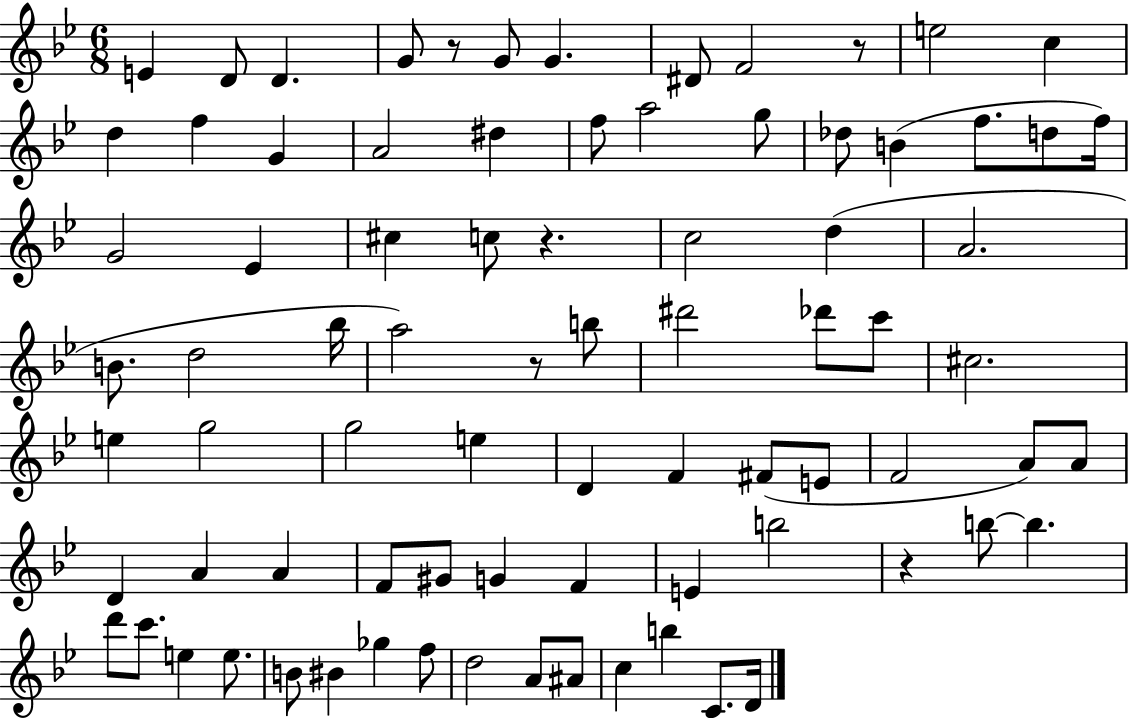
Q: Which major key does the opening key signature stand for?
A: Bb major